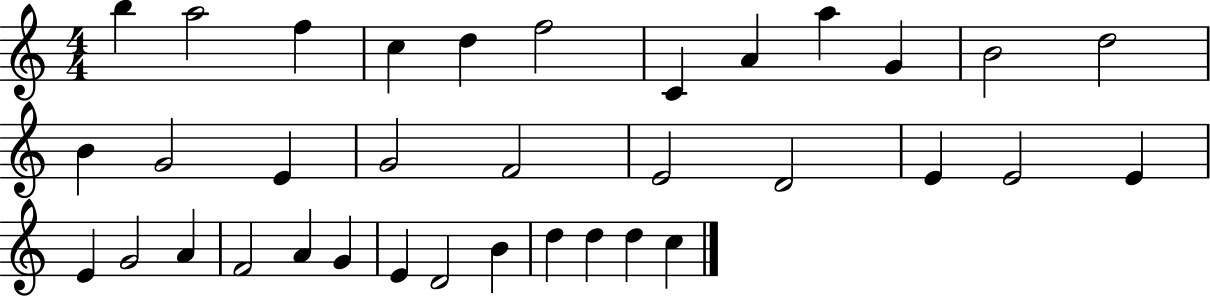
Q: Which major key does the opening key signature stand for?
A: C major